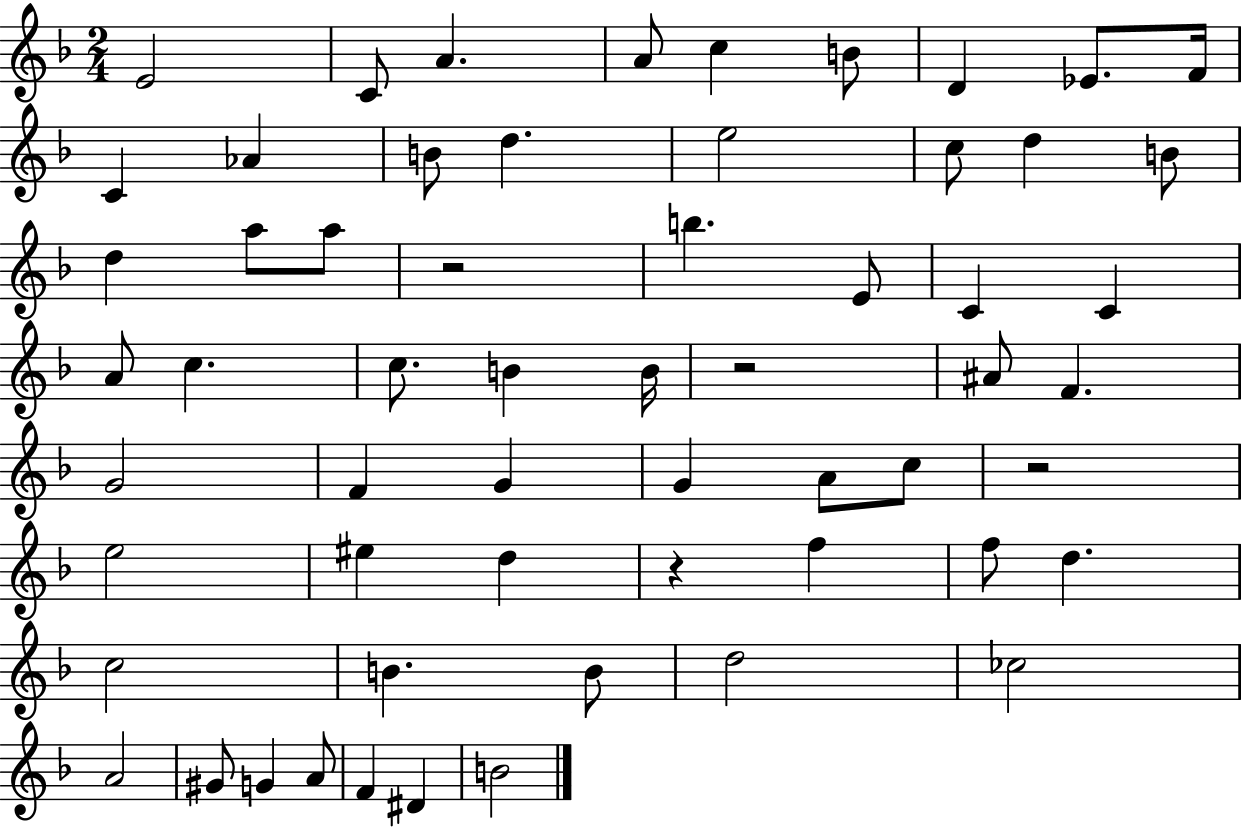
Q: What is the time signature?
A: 2/4